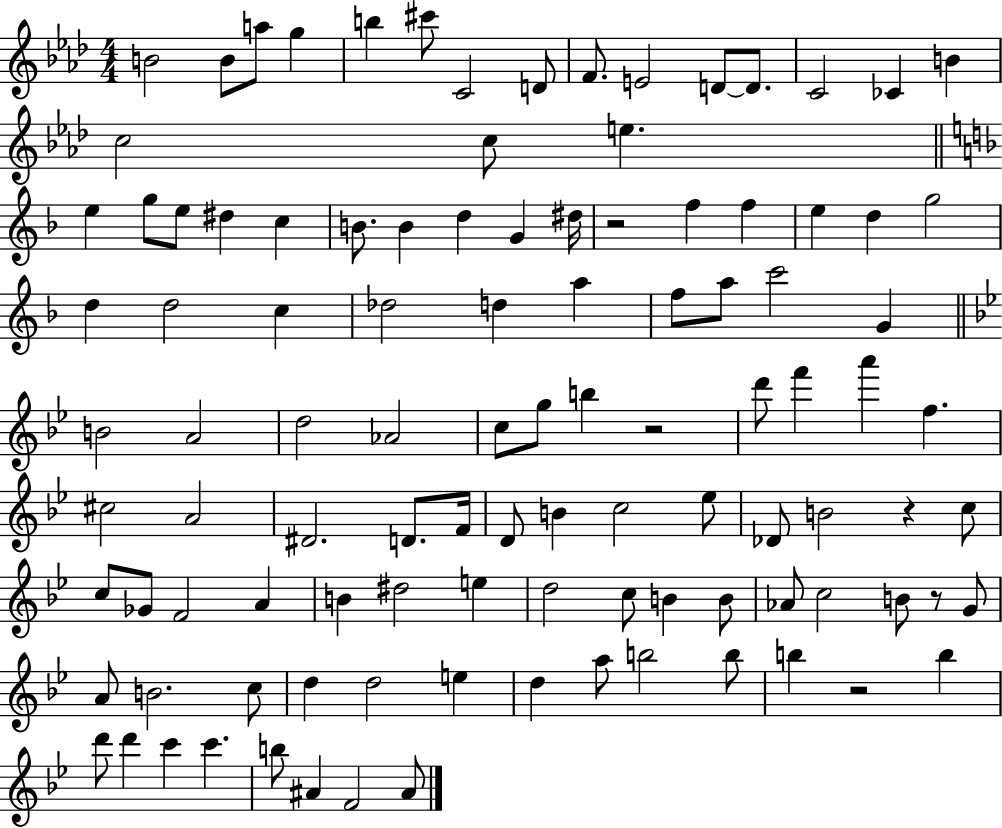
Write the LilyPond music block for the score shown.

{
  \clef treble
  \numericTimeSignature
  \time 4/4
  \key aes \major
  b'2 b'8 a''8 g''4 | b''4 cis'''8 c'2 d'8 | f'8. e'2 d'8~ d'8. | c'2 ces'4 b'4 | \break c''2 c''8 e''4. | \bar "||" \break \key f \major e''4 g''8 e''8 dis''4 c''4 | b'8. b'4 d''4 g'4 dis''16 | r2 f''4 f''4 | e''4 d''4 g''2 | \break d''4 d''2 c''4 | des''2 d''4 a''4 | f''8 a''8 c'''2 g'4 | \bar "||" \break \key bes \major b'2 a'2 | d''2 aes'2 | c''8 g''8 b''4 r2 | d'''8 f'''4 a'''4 f''4. | \break cis''2 a'2 | dis'2. d'8. f'16 | d'8 b'4 c''2 ees''8 | des'8 b'2 r4 c''8 | \break c''8 ges'8 f'2 a'4 | b'4 dis''2 e''4 | d''2 c''8 b'4 b'8 | aes'8 c''2 b'8 r8 g'8 | \break a'8 b'2. c''8 | d''4 d''2 e''4 | d''4 a''8 b''2 b''8 | b''4 r2 b''4 | \break d'''8 d'''4 c'''4 c'''4. | b''8 ais'4 f'2 ais'8 | \bar "|."
}